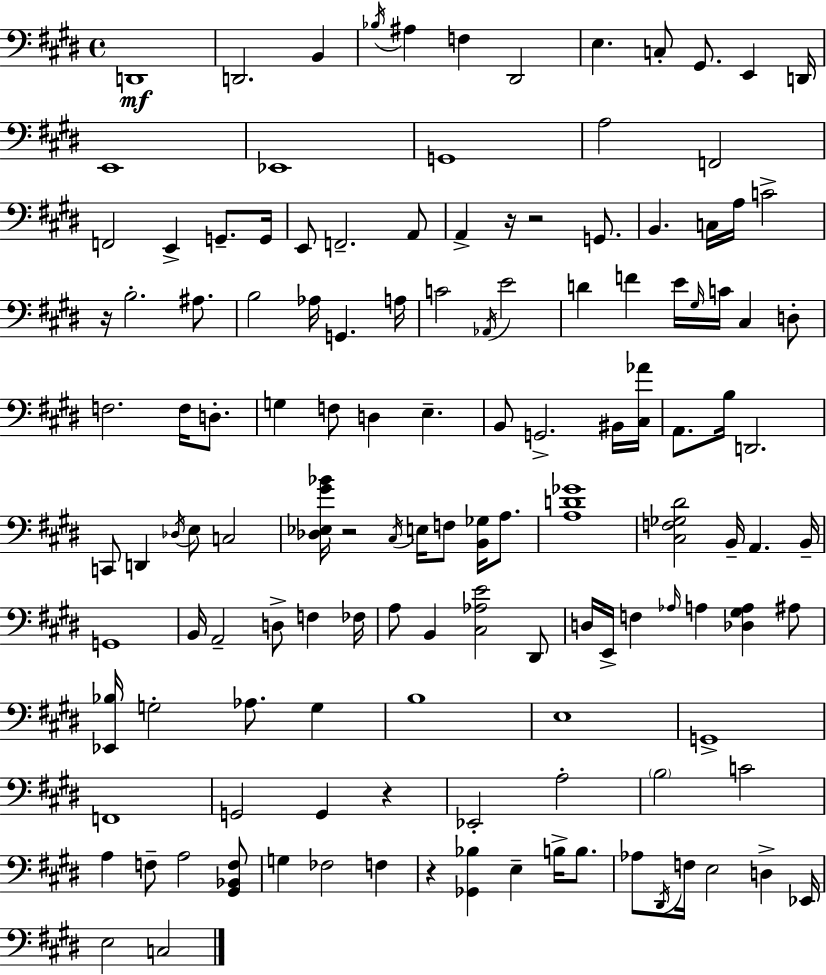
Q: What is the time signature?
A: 4/4